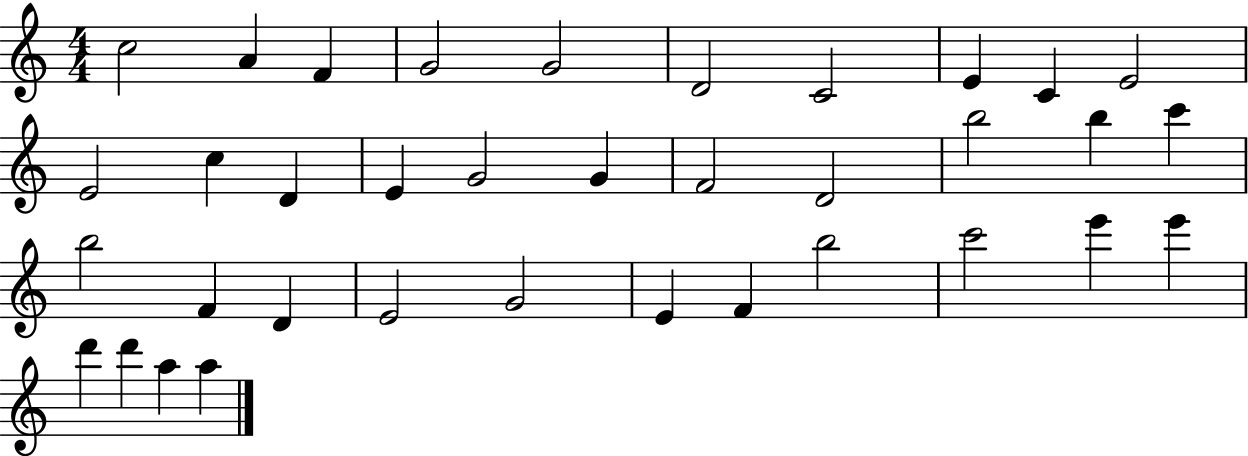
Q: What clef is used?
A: treble